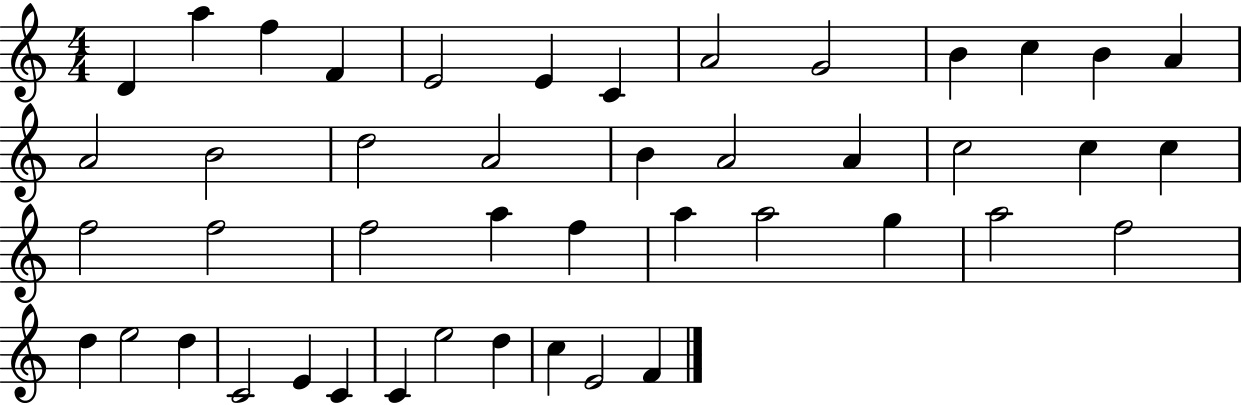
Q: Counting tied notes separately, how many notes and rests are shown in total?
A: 45